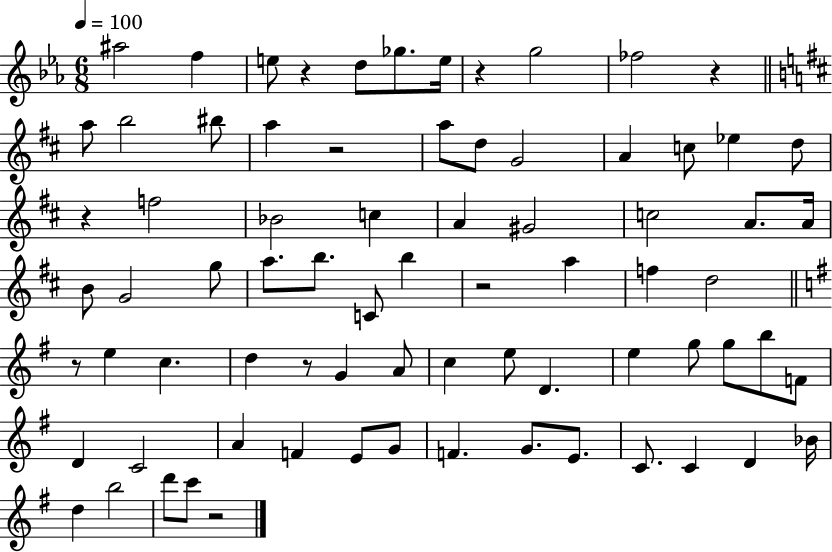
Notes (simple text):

A#5/h F5/q E5/e R/q D5/e Gb5/e. E5/s R/q G5/h Fb5/h R/q A5/e B5/h B#5/e A5/q R/h A5/e D5/e G4/h A4/q C5/e Eb5/q D5/e R/q F5/h Bb4/h C5/q A4/q G#4/h C5/h A4/e. A4/s B4/e G4/h G5/e A5/e. B5/e. C4/e B5/q R/h A5/q F5/q D5/h R/e E5/q C5/q. D5/q R/e G4/q A4/e C5/q E5/e D4/q. E5/q G5/e G5/e B5/e F4/e D4/q C4/h A4/q F4/q E4/e G4/e F4/q. G4/e. E4/e. C4/e. C4/q D4/q Bb4/s D5/q B5/h D6/e C6/e R/h